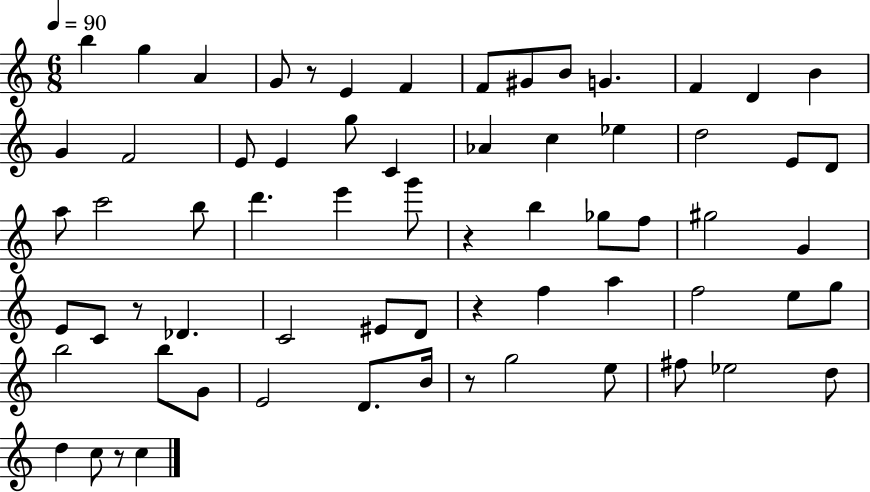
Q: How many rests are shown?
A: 6